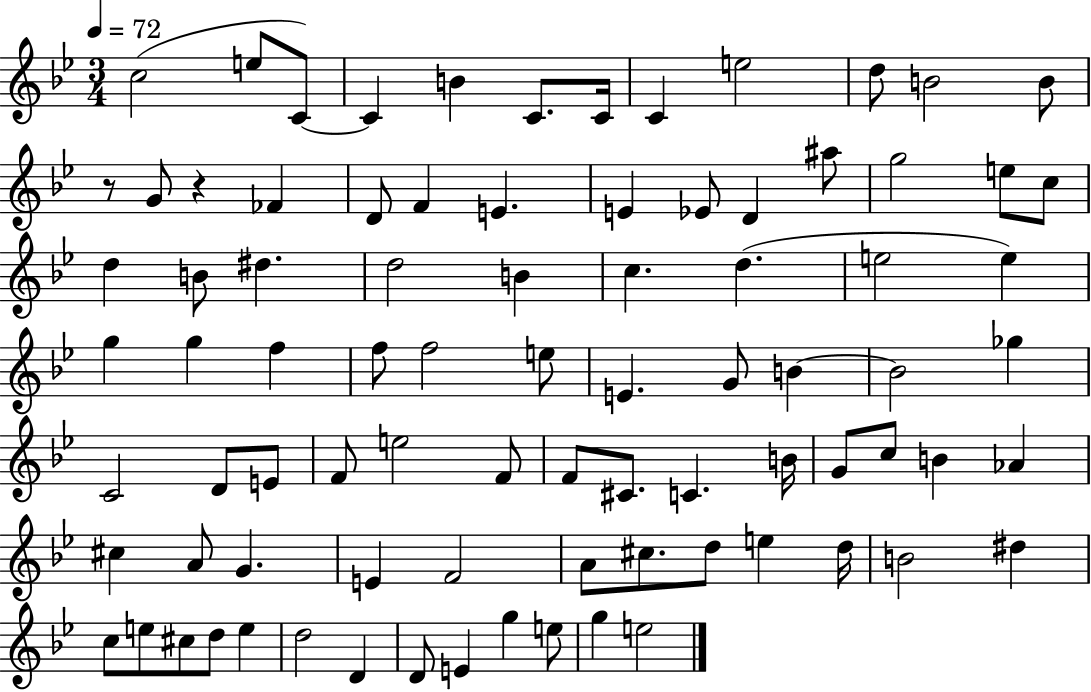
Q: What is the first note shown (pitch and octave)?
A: C5